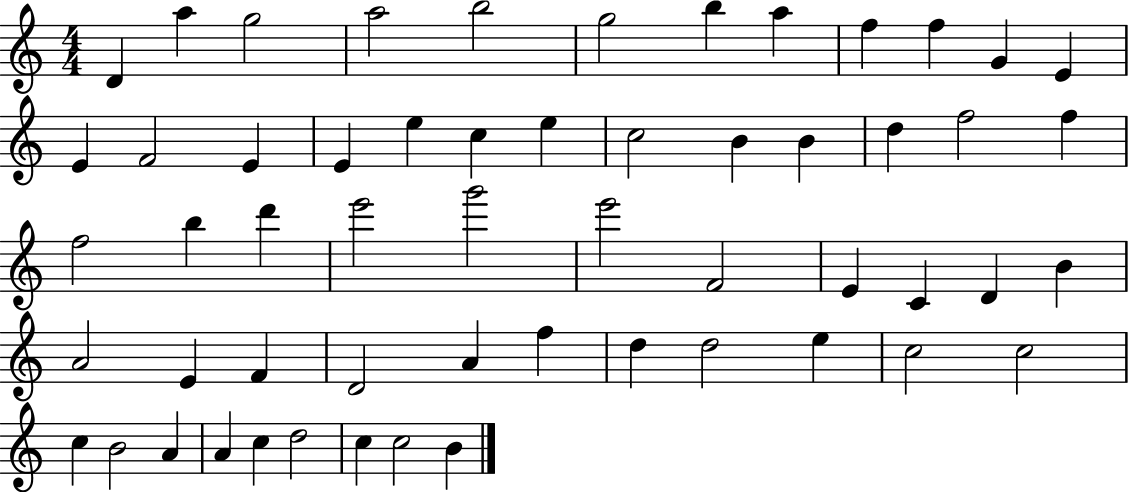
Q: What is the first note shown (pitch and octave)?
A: D4